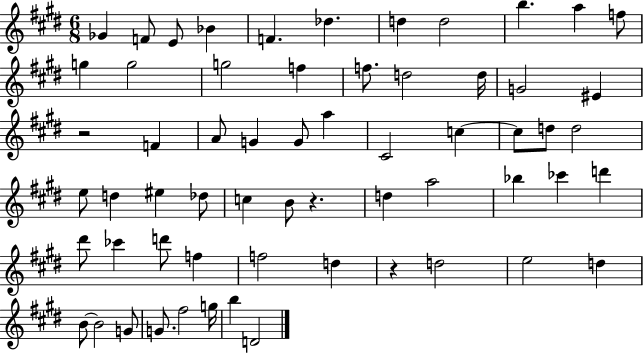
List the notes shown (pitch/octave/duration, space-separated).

Gb4/q F4/e E4/e Bb4/q F4/q. Db5/q. D5/q D5/h B5/q. A5/q F5/e G5/q G5/h G5/h F5/q F5/e. D5/h D5/s G4/h E#4/q R/h F4/q A4/e G4/q G4/e A5/q C#4/h C5/q C5/e D5/e D5/h E5/e D5/q E#5/q Db5/e C5/q B4/e R/q. D5/q A5/h Bb5/q Cb6/q D6/q D#6/e Cb6/q D6/e F5/q F5/h D5/q R/q D5/h E5/h D5/q B4/e B4/h G4/e G4/e. F#5/h G5/s B5/q D4/h